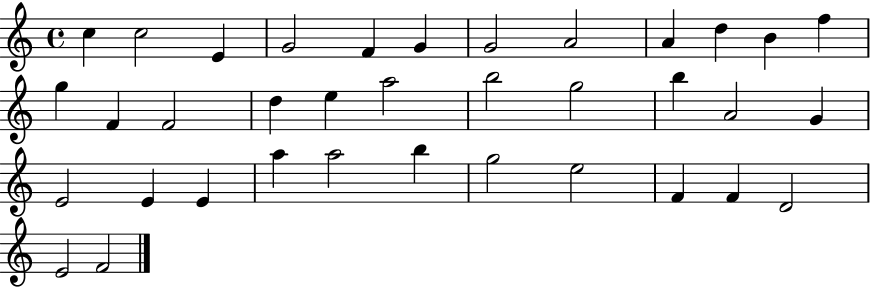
C5/q C5/h E4/q G4/h F4/q G4/q G4/h A4/h A4/q D5/q B4/q F5/q G5/q F4/q F4/h D5/q E5/q A5/h B5/h G5/h B5/q A4/h G4/q E4/h E4/q E4/q A5/q A5/h B5/q G5/h E5/h F4/q F4/q D4/h E4/h F4/h